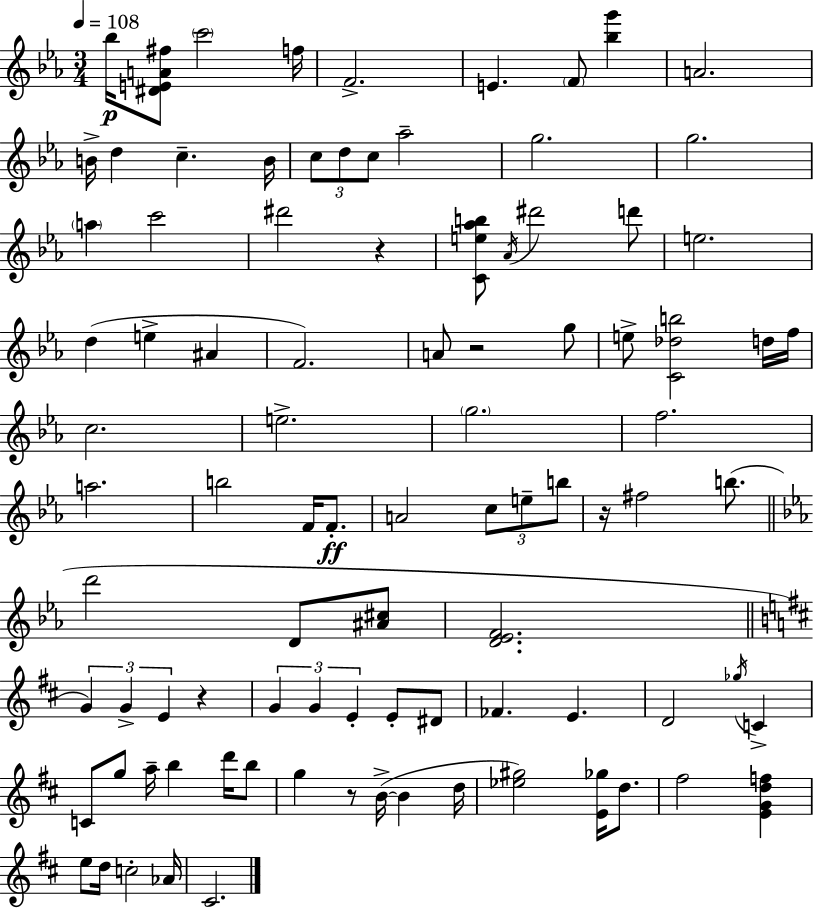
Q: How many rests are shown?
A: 5